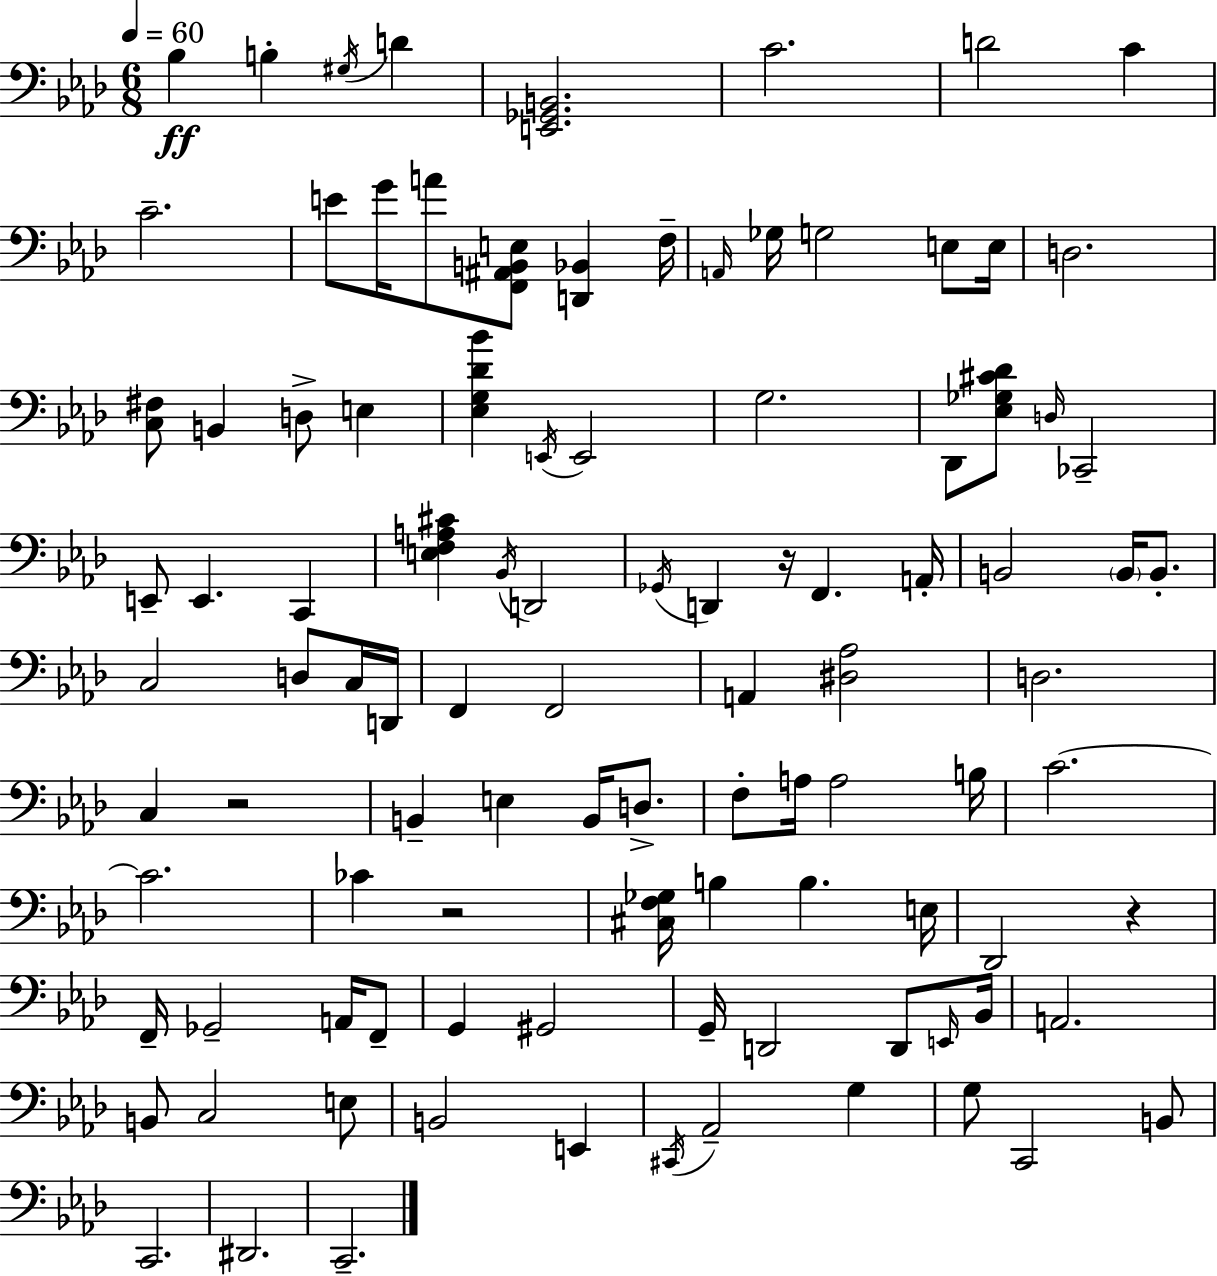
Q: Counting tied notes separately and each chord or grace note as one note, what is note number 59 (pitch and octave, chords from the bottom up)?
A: B2